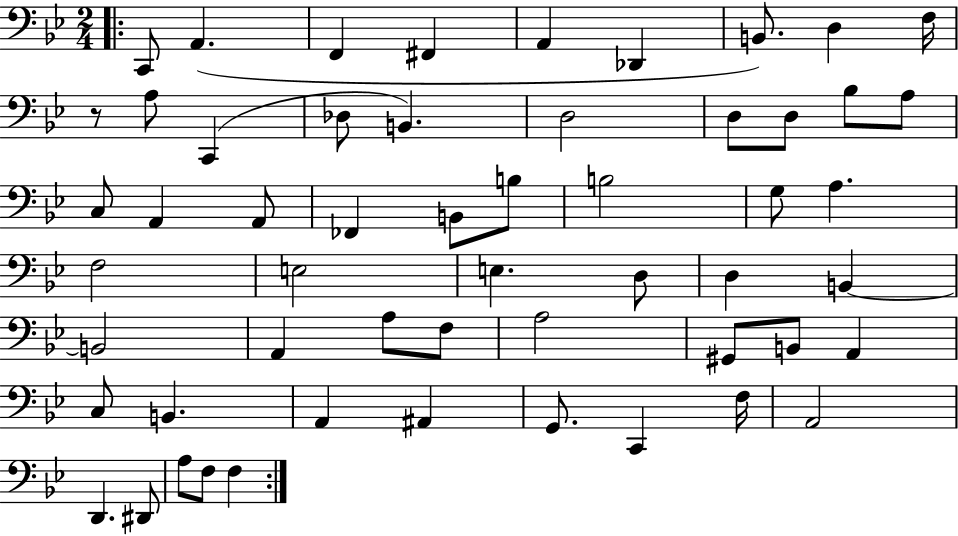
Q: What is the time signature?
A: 2/4